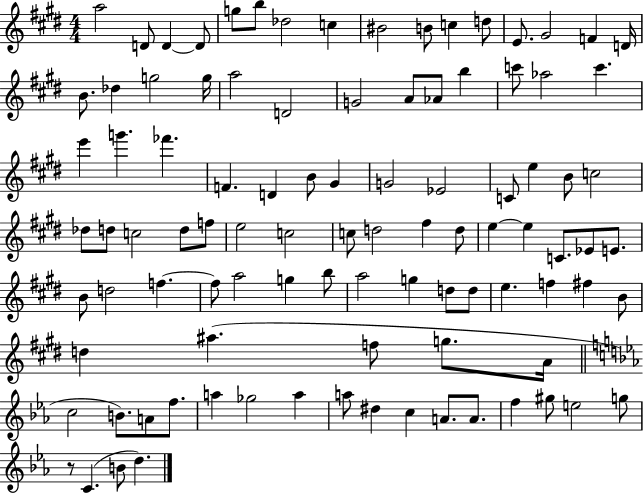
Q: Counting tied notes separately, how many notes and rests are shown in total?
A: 98